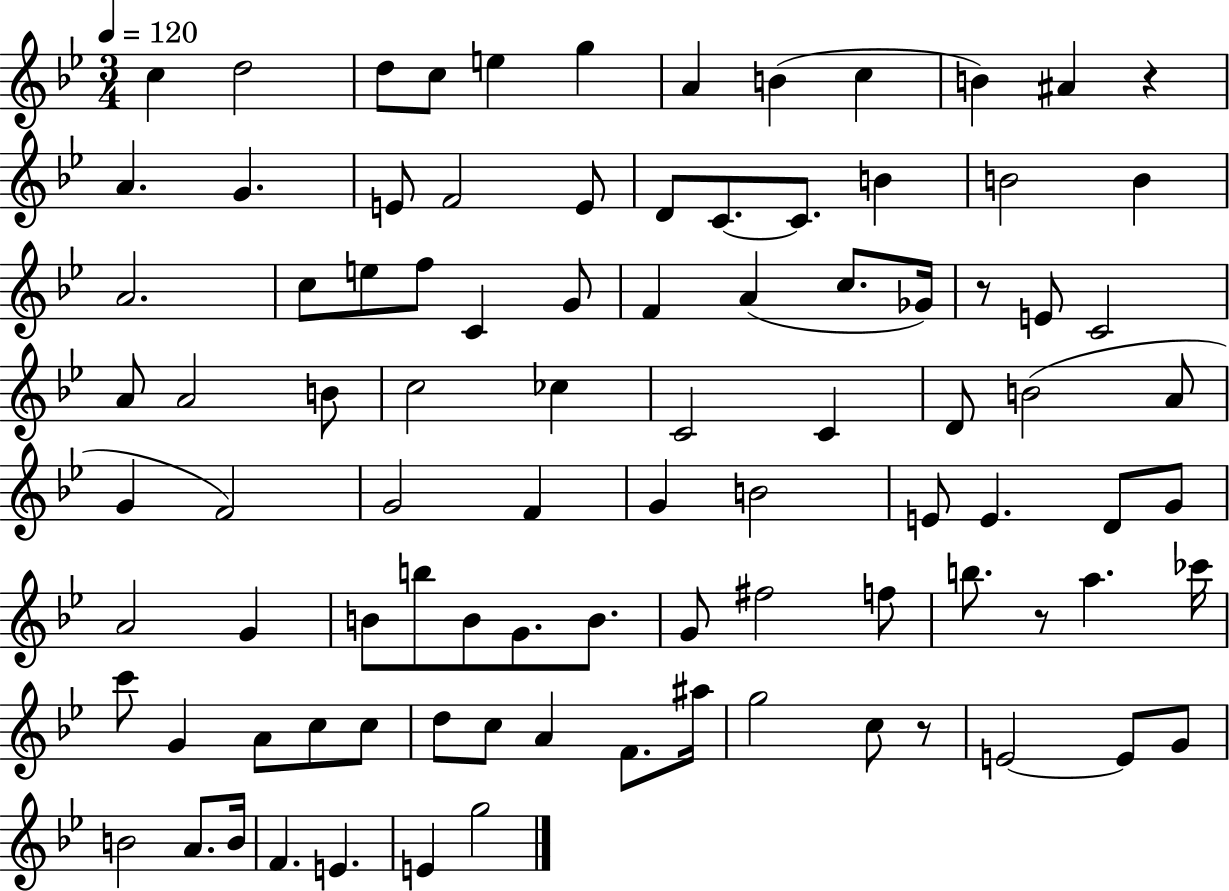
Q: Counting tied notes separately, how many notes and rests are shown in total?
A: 93